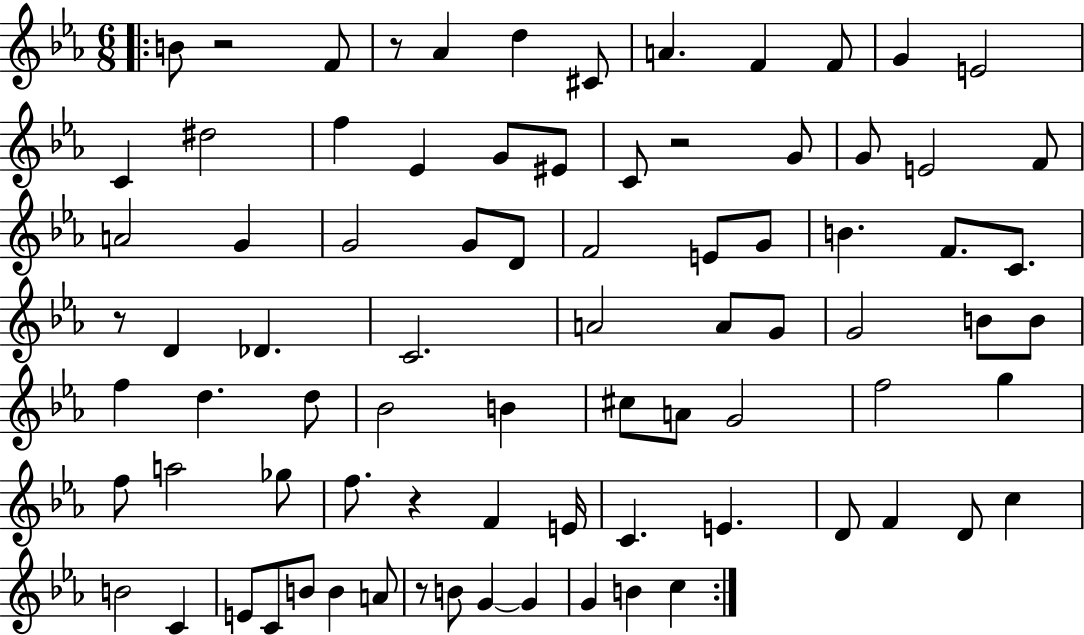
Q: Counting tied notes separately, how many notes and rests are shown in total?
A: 82